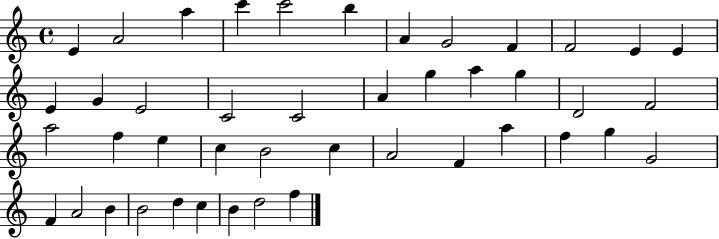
{
  \clef treble
  \time 4/4
  \defaultTimeSignature
  \key c \major
  e'4 a'2 a''4 | c'''4 c'''2 b''4 | a'4 g'2 f'4 | f'2 e'4 e'4 | \break e'4 g'4 e'2 | c'2 c'2 | a'4 g''4 a''4 g''4 | d'2 f'2 | \break a''2 f''4 e''4 | c''4 b'2 c''4 | a'2 f'4 a''4 | f''4 g''4 g'2 | \break f'4 a'2 b'4 | b'2 d''4 c''4 | b'4 d''2 f''4 | \bar "|."
}